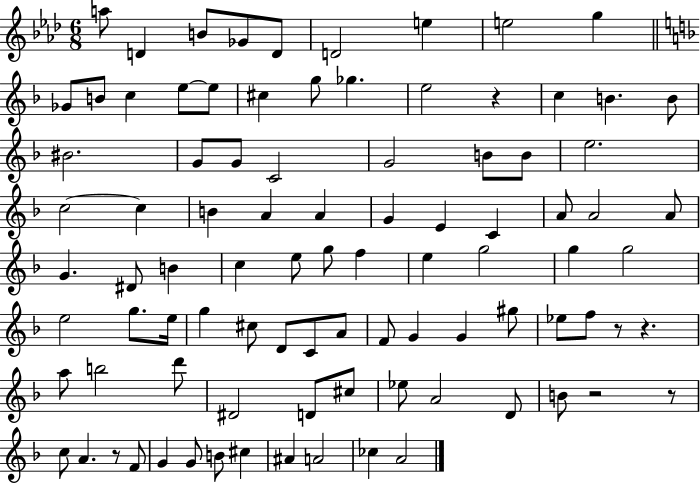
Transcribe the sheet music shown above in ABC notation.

X:1
T:
M:6/8
L:1/8
K:Ab
=a =D2 =B _G =D | =D4 =e2 | =e4 g2 ||
K:Dm
_G =B c2 e- e | ^c2 g _g3 | e4 z2 | c2 =B3 =B |
^B6 | G G C4 | G4 =B =B | e6 |
c4- c2 | =B2 A2 A2 | G2 E2 C2 | A A4 A |
G3 ^D =B2 | c2 e g f2 | e2 g4 | g2 g4 |
e4 g3/2 e/2 | g2 ^c D =C A | F G2 G2 ^g | _e f z z3 |
a =b4 d' | ^D4 =D ^c | _e A4 D | =B z4 z |
c A3 z F | G2 G =B ^c2 | ^A2 =A4 | _c2 A4 |]